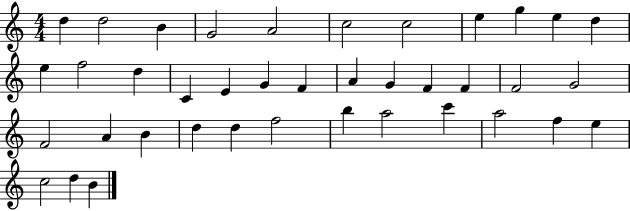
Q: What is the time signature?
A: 4/4